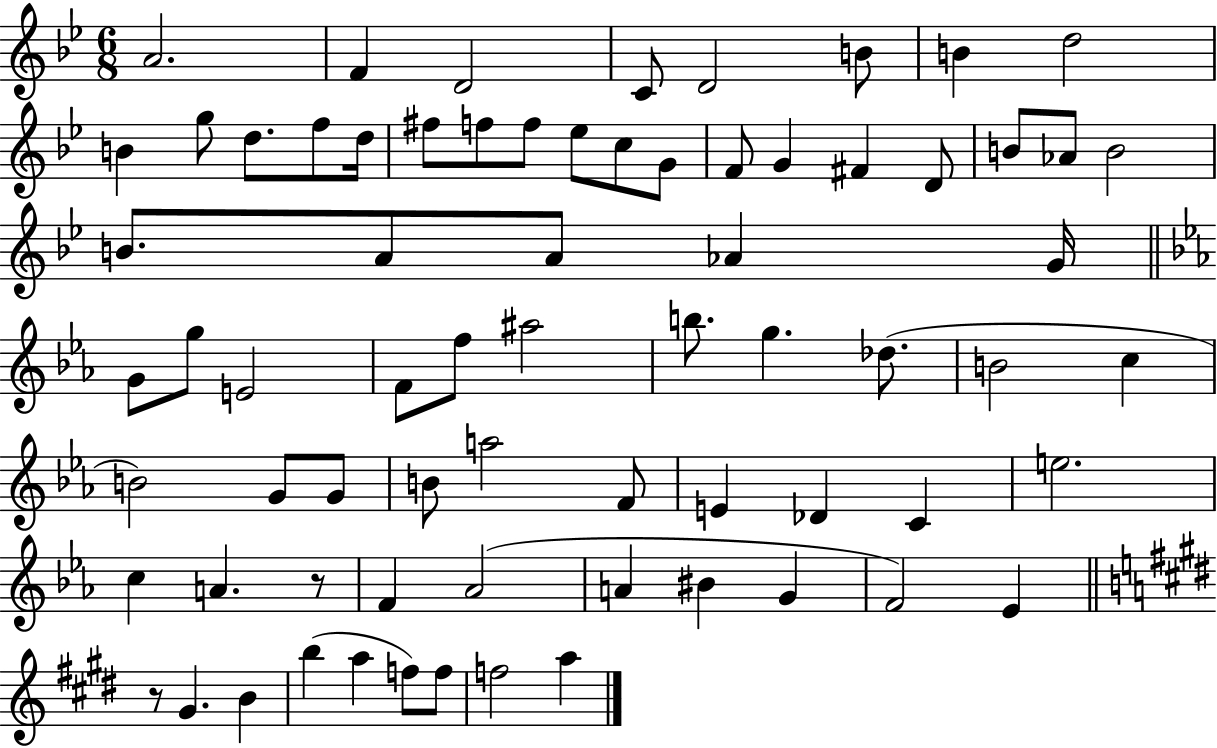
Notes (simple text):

A4/h. F4/q D4/h C4/e D4/h B4/e B4/q D5/h B4/q G5/e D5/e. F5/e D5/s F#5/e F5/e F5/e Eb5/e C5/e G4/e F4/e G4/q F#4/q D4/e B4/e Ab4/e B4/h B4/e. A4/e A4/e Ab4/q G4/s G4/e G5/e E4/h F4/e F5/e A#5/h B5/e. G5/q. Db5/e. B4/h C5/q B4/h G4/e G4/e B4/e A5/h F4/e E4/q Db4/q C4/q E5/h. C5/q A4/q. R/e F4/q Ab4/h A4/q B#4/q G4/q F4/h Eb4/q R/e G#4/q. B4/q B5/q A5/q F5/e F5/e F5/h A5/q